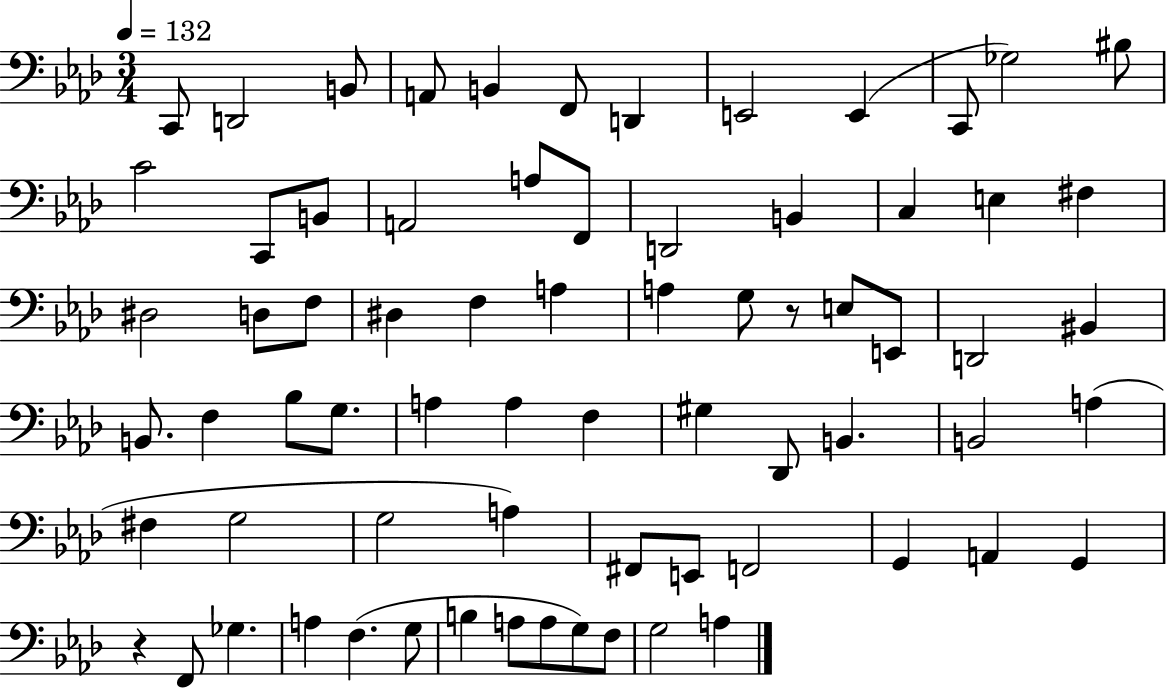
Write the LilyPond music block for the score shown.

{
  \clef bass
  \numericTimeSignature
  \time 3/4
  \key aes \major
  \tempo 4 = 132
  c,8 d,2 b,8 | a,8 b,4 f,8 d,4 | e,2 e,4( | c,8 ges2) bis8 | \break c'2 c,8 b,8 | a,2 a8 f,8 | d,2 b,4 | c4 e4 fis4 | \break dis2 d8 f8 | dis4 f4 a4 | a4 g8 r8 e8 e,8 | d,2 bis,4 | \break b,8. f4 bes8 g8. | a4 a4 f4 | gis4 des,8 b,4. | b,2 a4( | \break fis4 g2 | g2 a4) | fis,8 e,8 f,2 | g,4 a,4 g,4 | \break r4 f,8 ges4. | a4 f4.( g8 | b4 a8 a8 g8) f8 | g2 a4 | \break \bar "|."
}